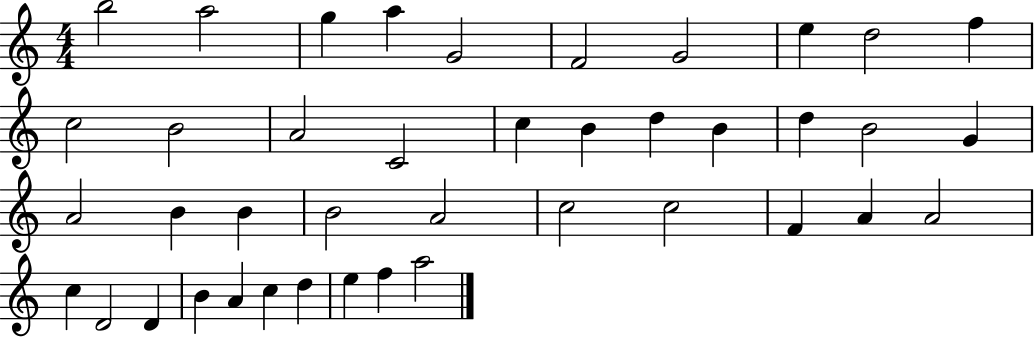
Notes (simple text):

B5/h A5/h G5/q A5/q G4/h F4/h G4/h E5/q D5/h F5/q C5/h B4/h A4/h C4/h C5/q B4/q D5/q B4/q D5/q B4/h G4/q A4/h B4/q B4/q B4/h A4/h C5/h C5/h F4/q A4/q A4/h C5/q D4/h D4/q B4/q A4/q C5/q D5/q E5/q F5/q A5/h